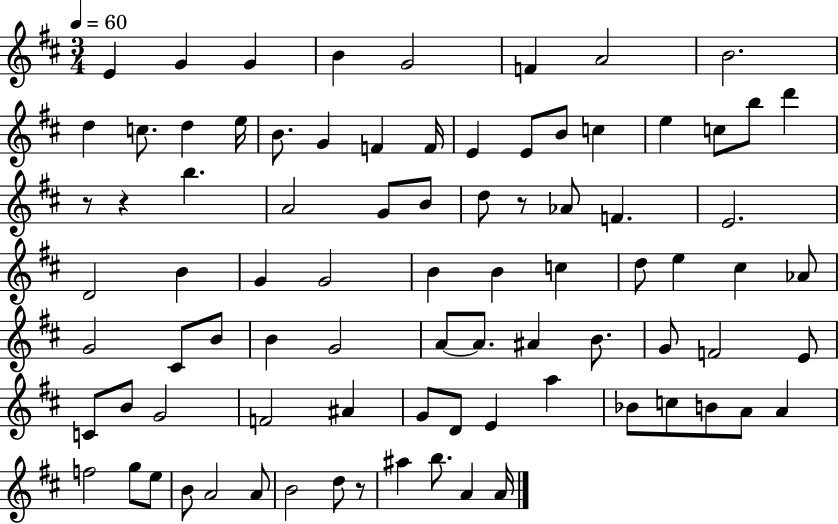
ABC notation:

X:1
T:
M:3/4
L:1/8
Q:1/4=60
K:D
E2 G2 G2 | B2 G4 | =F2 A4 | B6 |
d2 =c3/2 d2 e/2 | B3/2 G2 =F2 =F/2 | E2 E B =c2 | e2 =c b d'2 |
z z2 b3 | A4 G B | d z _A =F3 | E6 |
D4 B2 | G2 G4 | B2 B2 =c2 | d e2 c2 _A |
G4 C B | B2 G4 | A- A3/2 ^A2 B3/2 | G =F4 E |
=C B G4 | =F4 ^A2 | G D E2 a2 | _B =c =B A A2 |
=f4 g e | B A4 A | B4 d z | ^a2 b3/2 =A2 =A/2 |]